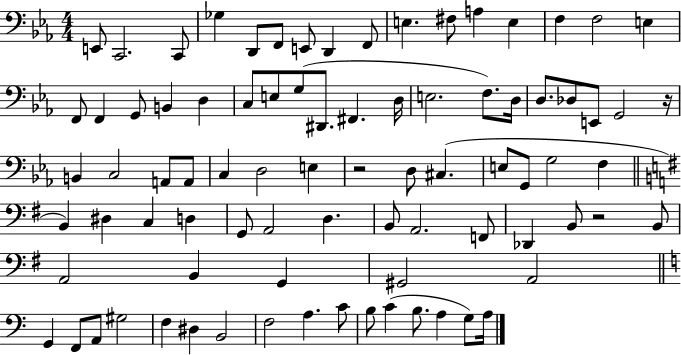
{
  \clef bass
  \numericTimeSignature
  \time 4/4
  \key ees \major
  e,8 c,2. c,8 | ges4 d,8 f,8 e,8 d,4 f,8 | e4. fis8 a4 e4 | f4 f2 e4 | \break f,8 f,4 g,8 b,4 d4 | c8 e8 g8( dis,8. fis,4. d16 | e2. f8.) d16 | d8. des8 e,8 g,2 r16 | \break b,4 c2 a,8 a,8 | c4 d2 e4 | r2 d8 cis4.( | e8 g,8 g2 f4 | \break \bar "||" \break \key g \major b,4) dis4 c4 d4 | g,8 a,2 d4. | b,8 a,2. f,8 | des,4 b,8 r2 b,8 | \break a,2 b,4 g,4 | gis,2 a,2 | \bar "||" \break \key c \major g,4 f,8 a,8 gis2 | f4 dis4 b,2 | f2 a4. c'8 | b8 c'4( b8. a4 g8) a16 | \break \bar "|."
}